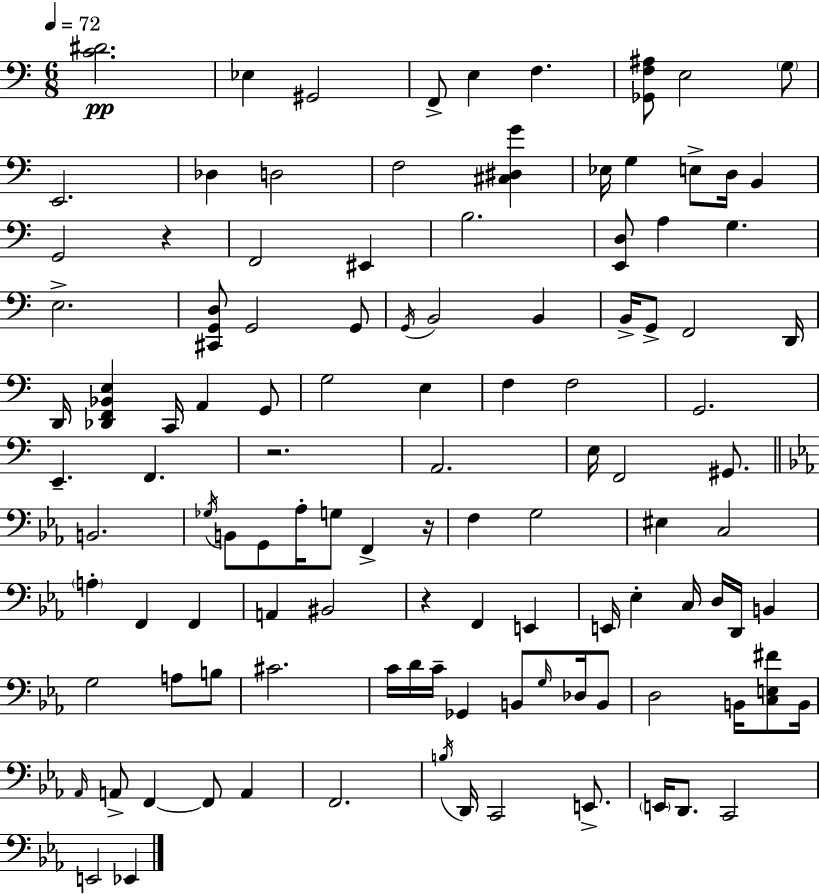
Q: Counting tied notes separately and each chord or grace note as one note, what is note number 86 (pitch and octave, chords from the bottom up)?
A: B2